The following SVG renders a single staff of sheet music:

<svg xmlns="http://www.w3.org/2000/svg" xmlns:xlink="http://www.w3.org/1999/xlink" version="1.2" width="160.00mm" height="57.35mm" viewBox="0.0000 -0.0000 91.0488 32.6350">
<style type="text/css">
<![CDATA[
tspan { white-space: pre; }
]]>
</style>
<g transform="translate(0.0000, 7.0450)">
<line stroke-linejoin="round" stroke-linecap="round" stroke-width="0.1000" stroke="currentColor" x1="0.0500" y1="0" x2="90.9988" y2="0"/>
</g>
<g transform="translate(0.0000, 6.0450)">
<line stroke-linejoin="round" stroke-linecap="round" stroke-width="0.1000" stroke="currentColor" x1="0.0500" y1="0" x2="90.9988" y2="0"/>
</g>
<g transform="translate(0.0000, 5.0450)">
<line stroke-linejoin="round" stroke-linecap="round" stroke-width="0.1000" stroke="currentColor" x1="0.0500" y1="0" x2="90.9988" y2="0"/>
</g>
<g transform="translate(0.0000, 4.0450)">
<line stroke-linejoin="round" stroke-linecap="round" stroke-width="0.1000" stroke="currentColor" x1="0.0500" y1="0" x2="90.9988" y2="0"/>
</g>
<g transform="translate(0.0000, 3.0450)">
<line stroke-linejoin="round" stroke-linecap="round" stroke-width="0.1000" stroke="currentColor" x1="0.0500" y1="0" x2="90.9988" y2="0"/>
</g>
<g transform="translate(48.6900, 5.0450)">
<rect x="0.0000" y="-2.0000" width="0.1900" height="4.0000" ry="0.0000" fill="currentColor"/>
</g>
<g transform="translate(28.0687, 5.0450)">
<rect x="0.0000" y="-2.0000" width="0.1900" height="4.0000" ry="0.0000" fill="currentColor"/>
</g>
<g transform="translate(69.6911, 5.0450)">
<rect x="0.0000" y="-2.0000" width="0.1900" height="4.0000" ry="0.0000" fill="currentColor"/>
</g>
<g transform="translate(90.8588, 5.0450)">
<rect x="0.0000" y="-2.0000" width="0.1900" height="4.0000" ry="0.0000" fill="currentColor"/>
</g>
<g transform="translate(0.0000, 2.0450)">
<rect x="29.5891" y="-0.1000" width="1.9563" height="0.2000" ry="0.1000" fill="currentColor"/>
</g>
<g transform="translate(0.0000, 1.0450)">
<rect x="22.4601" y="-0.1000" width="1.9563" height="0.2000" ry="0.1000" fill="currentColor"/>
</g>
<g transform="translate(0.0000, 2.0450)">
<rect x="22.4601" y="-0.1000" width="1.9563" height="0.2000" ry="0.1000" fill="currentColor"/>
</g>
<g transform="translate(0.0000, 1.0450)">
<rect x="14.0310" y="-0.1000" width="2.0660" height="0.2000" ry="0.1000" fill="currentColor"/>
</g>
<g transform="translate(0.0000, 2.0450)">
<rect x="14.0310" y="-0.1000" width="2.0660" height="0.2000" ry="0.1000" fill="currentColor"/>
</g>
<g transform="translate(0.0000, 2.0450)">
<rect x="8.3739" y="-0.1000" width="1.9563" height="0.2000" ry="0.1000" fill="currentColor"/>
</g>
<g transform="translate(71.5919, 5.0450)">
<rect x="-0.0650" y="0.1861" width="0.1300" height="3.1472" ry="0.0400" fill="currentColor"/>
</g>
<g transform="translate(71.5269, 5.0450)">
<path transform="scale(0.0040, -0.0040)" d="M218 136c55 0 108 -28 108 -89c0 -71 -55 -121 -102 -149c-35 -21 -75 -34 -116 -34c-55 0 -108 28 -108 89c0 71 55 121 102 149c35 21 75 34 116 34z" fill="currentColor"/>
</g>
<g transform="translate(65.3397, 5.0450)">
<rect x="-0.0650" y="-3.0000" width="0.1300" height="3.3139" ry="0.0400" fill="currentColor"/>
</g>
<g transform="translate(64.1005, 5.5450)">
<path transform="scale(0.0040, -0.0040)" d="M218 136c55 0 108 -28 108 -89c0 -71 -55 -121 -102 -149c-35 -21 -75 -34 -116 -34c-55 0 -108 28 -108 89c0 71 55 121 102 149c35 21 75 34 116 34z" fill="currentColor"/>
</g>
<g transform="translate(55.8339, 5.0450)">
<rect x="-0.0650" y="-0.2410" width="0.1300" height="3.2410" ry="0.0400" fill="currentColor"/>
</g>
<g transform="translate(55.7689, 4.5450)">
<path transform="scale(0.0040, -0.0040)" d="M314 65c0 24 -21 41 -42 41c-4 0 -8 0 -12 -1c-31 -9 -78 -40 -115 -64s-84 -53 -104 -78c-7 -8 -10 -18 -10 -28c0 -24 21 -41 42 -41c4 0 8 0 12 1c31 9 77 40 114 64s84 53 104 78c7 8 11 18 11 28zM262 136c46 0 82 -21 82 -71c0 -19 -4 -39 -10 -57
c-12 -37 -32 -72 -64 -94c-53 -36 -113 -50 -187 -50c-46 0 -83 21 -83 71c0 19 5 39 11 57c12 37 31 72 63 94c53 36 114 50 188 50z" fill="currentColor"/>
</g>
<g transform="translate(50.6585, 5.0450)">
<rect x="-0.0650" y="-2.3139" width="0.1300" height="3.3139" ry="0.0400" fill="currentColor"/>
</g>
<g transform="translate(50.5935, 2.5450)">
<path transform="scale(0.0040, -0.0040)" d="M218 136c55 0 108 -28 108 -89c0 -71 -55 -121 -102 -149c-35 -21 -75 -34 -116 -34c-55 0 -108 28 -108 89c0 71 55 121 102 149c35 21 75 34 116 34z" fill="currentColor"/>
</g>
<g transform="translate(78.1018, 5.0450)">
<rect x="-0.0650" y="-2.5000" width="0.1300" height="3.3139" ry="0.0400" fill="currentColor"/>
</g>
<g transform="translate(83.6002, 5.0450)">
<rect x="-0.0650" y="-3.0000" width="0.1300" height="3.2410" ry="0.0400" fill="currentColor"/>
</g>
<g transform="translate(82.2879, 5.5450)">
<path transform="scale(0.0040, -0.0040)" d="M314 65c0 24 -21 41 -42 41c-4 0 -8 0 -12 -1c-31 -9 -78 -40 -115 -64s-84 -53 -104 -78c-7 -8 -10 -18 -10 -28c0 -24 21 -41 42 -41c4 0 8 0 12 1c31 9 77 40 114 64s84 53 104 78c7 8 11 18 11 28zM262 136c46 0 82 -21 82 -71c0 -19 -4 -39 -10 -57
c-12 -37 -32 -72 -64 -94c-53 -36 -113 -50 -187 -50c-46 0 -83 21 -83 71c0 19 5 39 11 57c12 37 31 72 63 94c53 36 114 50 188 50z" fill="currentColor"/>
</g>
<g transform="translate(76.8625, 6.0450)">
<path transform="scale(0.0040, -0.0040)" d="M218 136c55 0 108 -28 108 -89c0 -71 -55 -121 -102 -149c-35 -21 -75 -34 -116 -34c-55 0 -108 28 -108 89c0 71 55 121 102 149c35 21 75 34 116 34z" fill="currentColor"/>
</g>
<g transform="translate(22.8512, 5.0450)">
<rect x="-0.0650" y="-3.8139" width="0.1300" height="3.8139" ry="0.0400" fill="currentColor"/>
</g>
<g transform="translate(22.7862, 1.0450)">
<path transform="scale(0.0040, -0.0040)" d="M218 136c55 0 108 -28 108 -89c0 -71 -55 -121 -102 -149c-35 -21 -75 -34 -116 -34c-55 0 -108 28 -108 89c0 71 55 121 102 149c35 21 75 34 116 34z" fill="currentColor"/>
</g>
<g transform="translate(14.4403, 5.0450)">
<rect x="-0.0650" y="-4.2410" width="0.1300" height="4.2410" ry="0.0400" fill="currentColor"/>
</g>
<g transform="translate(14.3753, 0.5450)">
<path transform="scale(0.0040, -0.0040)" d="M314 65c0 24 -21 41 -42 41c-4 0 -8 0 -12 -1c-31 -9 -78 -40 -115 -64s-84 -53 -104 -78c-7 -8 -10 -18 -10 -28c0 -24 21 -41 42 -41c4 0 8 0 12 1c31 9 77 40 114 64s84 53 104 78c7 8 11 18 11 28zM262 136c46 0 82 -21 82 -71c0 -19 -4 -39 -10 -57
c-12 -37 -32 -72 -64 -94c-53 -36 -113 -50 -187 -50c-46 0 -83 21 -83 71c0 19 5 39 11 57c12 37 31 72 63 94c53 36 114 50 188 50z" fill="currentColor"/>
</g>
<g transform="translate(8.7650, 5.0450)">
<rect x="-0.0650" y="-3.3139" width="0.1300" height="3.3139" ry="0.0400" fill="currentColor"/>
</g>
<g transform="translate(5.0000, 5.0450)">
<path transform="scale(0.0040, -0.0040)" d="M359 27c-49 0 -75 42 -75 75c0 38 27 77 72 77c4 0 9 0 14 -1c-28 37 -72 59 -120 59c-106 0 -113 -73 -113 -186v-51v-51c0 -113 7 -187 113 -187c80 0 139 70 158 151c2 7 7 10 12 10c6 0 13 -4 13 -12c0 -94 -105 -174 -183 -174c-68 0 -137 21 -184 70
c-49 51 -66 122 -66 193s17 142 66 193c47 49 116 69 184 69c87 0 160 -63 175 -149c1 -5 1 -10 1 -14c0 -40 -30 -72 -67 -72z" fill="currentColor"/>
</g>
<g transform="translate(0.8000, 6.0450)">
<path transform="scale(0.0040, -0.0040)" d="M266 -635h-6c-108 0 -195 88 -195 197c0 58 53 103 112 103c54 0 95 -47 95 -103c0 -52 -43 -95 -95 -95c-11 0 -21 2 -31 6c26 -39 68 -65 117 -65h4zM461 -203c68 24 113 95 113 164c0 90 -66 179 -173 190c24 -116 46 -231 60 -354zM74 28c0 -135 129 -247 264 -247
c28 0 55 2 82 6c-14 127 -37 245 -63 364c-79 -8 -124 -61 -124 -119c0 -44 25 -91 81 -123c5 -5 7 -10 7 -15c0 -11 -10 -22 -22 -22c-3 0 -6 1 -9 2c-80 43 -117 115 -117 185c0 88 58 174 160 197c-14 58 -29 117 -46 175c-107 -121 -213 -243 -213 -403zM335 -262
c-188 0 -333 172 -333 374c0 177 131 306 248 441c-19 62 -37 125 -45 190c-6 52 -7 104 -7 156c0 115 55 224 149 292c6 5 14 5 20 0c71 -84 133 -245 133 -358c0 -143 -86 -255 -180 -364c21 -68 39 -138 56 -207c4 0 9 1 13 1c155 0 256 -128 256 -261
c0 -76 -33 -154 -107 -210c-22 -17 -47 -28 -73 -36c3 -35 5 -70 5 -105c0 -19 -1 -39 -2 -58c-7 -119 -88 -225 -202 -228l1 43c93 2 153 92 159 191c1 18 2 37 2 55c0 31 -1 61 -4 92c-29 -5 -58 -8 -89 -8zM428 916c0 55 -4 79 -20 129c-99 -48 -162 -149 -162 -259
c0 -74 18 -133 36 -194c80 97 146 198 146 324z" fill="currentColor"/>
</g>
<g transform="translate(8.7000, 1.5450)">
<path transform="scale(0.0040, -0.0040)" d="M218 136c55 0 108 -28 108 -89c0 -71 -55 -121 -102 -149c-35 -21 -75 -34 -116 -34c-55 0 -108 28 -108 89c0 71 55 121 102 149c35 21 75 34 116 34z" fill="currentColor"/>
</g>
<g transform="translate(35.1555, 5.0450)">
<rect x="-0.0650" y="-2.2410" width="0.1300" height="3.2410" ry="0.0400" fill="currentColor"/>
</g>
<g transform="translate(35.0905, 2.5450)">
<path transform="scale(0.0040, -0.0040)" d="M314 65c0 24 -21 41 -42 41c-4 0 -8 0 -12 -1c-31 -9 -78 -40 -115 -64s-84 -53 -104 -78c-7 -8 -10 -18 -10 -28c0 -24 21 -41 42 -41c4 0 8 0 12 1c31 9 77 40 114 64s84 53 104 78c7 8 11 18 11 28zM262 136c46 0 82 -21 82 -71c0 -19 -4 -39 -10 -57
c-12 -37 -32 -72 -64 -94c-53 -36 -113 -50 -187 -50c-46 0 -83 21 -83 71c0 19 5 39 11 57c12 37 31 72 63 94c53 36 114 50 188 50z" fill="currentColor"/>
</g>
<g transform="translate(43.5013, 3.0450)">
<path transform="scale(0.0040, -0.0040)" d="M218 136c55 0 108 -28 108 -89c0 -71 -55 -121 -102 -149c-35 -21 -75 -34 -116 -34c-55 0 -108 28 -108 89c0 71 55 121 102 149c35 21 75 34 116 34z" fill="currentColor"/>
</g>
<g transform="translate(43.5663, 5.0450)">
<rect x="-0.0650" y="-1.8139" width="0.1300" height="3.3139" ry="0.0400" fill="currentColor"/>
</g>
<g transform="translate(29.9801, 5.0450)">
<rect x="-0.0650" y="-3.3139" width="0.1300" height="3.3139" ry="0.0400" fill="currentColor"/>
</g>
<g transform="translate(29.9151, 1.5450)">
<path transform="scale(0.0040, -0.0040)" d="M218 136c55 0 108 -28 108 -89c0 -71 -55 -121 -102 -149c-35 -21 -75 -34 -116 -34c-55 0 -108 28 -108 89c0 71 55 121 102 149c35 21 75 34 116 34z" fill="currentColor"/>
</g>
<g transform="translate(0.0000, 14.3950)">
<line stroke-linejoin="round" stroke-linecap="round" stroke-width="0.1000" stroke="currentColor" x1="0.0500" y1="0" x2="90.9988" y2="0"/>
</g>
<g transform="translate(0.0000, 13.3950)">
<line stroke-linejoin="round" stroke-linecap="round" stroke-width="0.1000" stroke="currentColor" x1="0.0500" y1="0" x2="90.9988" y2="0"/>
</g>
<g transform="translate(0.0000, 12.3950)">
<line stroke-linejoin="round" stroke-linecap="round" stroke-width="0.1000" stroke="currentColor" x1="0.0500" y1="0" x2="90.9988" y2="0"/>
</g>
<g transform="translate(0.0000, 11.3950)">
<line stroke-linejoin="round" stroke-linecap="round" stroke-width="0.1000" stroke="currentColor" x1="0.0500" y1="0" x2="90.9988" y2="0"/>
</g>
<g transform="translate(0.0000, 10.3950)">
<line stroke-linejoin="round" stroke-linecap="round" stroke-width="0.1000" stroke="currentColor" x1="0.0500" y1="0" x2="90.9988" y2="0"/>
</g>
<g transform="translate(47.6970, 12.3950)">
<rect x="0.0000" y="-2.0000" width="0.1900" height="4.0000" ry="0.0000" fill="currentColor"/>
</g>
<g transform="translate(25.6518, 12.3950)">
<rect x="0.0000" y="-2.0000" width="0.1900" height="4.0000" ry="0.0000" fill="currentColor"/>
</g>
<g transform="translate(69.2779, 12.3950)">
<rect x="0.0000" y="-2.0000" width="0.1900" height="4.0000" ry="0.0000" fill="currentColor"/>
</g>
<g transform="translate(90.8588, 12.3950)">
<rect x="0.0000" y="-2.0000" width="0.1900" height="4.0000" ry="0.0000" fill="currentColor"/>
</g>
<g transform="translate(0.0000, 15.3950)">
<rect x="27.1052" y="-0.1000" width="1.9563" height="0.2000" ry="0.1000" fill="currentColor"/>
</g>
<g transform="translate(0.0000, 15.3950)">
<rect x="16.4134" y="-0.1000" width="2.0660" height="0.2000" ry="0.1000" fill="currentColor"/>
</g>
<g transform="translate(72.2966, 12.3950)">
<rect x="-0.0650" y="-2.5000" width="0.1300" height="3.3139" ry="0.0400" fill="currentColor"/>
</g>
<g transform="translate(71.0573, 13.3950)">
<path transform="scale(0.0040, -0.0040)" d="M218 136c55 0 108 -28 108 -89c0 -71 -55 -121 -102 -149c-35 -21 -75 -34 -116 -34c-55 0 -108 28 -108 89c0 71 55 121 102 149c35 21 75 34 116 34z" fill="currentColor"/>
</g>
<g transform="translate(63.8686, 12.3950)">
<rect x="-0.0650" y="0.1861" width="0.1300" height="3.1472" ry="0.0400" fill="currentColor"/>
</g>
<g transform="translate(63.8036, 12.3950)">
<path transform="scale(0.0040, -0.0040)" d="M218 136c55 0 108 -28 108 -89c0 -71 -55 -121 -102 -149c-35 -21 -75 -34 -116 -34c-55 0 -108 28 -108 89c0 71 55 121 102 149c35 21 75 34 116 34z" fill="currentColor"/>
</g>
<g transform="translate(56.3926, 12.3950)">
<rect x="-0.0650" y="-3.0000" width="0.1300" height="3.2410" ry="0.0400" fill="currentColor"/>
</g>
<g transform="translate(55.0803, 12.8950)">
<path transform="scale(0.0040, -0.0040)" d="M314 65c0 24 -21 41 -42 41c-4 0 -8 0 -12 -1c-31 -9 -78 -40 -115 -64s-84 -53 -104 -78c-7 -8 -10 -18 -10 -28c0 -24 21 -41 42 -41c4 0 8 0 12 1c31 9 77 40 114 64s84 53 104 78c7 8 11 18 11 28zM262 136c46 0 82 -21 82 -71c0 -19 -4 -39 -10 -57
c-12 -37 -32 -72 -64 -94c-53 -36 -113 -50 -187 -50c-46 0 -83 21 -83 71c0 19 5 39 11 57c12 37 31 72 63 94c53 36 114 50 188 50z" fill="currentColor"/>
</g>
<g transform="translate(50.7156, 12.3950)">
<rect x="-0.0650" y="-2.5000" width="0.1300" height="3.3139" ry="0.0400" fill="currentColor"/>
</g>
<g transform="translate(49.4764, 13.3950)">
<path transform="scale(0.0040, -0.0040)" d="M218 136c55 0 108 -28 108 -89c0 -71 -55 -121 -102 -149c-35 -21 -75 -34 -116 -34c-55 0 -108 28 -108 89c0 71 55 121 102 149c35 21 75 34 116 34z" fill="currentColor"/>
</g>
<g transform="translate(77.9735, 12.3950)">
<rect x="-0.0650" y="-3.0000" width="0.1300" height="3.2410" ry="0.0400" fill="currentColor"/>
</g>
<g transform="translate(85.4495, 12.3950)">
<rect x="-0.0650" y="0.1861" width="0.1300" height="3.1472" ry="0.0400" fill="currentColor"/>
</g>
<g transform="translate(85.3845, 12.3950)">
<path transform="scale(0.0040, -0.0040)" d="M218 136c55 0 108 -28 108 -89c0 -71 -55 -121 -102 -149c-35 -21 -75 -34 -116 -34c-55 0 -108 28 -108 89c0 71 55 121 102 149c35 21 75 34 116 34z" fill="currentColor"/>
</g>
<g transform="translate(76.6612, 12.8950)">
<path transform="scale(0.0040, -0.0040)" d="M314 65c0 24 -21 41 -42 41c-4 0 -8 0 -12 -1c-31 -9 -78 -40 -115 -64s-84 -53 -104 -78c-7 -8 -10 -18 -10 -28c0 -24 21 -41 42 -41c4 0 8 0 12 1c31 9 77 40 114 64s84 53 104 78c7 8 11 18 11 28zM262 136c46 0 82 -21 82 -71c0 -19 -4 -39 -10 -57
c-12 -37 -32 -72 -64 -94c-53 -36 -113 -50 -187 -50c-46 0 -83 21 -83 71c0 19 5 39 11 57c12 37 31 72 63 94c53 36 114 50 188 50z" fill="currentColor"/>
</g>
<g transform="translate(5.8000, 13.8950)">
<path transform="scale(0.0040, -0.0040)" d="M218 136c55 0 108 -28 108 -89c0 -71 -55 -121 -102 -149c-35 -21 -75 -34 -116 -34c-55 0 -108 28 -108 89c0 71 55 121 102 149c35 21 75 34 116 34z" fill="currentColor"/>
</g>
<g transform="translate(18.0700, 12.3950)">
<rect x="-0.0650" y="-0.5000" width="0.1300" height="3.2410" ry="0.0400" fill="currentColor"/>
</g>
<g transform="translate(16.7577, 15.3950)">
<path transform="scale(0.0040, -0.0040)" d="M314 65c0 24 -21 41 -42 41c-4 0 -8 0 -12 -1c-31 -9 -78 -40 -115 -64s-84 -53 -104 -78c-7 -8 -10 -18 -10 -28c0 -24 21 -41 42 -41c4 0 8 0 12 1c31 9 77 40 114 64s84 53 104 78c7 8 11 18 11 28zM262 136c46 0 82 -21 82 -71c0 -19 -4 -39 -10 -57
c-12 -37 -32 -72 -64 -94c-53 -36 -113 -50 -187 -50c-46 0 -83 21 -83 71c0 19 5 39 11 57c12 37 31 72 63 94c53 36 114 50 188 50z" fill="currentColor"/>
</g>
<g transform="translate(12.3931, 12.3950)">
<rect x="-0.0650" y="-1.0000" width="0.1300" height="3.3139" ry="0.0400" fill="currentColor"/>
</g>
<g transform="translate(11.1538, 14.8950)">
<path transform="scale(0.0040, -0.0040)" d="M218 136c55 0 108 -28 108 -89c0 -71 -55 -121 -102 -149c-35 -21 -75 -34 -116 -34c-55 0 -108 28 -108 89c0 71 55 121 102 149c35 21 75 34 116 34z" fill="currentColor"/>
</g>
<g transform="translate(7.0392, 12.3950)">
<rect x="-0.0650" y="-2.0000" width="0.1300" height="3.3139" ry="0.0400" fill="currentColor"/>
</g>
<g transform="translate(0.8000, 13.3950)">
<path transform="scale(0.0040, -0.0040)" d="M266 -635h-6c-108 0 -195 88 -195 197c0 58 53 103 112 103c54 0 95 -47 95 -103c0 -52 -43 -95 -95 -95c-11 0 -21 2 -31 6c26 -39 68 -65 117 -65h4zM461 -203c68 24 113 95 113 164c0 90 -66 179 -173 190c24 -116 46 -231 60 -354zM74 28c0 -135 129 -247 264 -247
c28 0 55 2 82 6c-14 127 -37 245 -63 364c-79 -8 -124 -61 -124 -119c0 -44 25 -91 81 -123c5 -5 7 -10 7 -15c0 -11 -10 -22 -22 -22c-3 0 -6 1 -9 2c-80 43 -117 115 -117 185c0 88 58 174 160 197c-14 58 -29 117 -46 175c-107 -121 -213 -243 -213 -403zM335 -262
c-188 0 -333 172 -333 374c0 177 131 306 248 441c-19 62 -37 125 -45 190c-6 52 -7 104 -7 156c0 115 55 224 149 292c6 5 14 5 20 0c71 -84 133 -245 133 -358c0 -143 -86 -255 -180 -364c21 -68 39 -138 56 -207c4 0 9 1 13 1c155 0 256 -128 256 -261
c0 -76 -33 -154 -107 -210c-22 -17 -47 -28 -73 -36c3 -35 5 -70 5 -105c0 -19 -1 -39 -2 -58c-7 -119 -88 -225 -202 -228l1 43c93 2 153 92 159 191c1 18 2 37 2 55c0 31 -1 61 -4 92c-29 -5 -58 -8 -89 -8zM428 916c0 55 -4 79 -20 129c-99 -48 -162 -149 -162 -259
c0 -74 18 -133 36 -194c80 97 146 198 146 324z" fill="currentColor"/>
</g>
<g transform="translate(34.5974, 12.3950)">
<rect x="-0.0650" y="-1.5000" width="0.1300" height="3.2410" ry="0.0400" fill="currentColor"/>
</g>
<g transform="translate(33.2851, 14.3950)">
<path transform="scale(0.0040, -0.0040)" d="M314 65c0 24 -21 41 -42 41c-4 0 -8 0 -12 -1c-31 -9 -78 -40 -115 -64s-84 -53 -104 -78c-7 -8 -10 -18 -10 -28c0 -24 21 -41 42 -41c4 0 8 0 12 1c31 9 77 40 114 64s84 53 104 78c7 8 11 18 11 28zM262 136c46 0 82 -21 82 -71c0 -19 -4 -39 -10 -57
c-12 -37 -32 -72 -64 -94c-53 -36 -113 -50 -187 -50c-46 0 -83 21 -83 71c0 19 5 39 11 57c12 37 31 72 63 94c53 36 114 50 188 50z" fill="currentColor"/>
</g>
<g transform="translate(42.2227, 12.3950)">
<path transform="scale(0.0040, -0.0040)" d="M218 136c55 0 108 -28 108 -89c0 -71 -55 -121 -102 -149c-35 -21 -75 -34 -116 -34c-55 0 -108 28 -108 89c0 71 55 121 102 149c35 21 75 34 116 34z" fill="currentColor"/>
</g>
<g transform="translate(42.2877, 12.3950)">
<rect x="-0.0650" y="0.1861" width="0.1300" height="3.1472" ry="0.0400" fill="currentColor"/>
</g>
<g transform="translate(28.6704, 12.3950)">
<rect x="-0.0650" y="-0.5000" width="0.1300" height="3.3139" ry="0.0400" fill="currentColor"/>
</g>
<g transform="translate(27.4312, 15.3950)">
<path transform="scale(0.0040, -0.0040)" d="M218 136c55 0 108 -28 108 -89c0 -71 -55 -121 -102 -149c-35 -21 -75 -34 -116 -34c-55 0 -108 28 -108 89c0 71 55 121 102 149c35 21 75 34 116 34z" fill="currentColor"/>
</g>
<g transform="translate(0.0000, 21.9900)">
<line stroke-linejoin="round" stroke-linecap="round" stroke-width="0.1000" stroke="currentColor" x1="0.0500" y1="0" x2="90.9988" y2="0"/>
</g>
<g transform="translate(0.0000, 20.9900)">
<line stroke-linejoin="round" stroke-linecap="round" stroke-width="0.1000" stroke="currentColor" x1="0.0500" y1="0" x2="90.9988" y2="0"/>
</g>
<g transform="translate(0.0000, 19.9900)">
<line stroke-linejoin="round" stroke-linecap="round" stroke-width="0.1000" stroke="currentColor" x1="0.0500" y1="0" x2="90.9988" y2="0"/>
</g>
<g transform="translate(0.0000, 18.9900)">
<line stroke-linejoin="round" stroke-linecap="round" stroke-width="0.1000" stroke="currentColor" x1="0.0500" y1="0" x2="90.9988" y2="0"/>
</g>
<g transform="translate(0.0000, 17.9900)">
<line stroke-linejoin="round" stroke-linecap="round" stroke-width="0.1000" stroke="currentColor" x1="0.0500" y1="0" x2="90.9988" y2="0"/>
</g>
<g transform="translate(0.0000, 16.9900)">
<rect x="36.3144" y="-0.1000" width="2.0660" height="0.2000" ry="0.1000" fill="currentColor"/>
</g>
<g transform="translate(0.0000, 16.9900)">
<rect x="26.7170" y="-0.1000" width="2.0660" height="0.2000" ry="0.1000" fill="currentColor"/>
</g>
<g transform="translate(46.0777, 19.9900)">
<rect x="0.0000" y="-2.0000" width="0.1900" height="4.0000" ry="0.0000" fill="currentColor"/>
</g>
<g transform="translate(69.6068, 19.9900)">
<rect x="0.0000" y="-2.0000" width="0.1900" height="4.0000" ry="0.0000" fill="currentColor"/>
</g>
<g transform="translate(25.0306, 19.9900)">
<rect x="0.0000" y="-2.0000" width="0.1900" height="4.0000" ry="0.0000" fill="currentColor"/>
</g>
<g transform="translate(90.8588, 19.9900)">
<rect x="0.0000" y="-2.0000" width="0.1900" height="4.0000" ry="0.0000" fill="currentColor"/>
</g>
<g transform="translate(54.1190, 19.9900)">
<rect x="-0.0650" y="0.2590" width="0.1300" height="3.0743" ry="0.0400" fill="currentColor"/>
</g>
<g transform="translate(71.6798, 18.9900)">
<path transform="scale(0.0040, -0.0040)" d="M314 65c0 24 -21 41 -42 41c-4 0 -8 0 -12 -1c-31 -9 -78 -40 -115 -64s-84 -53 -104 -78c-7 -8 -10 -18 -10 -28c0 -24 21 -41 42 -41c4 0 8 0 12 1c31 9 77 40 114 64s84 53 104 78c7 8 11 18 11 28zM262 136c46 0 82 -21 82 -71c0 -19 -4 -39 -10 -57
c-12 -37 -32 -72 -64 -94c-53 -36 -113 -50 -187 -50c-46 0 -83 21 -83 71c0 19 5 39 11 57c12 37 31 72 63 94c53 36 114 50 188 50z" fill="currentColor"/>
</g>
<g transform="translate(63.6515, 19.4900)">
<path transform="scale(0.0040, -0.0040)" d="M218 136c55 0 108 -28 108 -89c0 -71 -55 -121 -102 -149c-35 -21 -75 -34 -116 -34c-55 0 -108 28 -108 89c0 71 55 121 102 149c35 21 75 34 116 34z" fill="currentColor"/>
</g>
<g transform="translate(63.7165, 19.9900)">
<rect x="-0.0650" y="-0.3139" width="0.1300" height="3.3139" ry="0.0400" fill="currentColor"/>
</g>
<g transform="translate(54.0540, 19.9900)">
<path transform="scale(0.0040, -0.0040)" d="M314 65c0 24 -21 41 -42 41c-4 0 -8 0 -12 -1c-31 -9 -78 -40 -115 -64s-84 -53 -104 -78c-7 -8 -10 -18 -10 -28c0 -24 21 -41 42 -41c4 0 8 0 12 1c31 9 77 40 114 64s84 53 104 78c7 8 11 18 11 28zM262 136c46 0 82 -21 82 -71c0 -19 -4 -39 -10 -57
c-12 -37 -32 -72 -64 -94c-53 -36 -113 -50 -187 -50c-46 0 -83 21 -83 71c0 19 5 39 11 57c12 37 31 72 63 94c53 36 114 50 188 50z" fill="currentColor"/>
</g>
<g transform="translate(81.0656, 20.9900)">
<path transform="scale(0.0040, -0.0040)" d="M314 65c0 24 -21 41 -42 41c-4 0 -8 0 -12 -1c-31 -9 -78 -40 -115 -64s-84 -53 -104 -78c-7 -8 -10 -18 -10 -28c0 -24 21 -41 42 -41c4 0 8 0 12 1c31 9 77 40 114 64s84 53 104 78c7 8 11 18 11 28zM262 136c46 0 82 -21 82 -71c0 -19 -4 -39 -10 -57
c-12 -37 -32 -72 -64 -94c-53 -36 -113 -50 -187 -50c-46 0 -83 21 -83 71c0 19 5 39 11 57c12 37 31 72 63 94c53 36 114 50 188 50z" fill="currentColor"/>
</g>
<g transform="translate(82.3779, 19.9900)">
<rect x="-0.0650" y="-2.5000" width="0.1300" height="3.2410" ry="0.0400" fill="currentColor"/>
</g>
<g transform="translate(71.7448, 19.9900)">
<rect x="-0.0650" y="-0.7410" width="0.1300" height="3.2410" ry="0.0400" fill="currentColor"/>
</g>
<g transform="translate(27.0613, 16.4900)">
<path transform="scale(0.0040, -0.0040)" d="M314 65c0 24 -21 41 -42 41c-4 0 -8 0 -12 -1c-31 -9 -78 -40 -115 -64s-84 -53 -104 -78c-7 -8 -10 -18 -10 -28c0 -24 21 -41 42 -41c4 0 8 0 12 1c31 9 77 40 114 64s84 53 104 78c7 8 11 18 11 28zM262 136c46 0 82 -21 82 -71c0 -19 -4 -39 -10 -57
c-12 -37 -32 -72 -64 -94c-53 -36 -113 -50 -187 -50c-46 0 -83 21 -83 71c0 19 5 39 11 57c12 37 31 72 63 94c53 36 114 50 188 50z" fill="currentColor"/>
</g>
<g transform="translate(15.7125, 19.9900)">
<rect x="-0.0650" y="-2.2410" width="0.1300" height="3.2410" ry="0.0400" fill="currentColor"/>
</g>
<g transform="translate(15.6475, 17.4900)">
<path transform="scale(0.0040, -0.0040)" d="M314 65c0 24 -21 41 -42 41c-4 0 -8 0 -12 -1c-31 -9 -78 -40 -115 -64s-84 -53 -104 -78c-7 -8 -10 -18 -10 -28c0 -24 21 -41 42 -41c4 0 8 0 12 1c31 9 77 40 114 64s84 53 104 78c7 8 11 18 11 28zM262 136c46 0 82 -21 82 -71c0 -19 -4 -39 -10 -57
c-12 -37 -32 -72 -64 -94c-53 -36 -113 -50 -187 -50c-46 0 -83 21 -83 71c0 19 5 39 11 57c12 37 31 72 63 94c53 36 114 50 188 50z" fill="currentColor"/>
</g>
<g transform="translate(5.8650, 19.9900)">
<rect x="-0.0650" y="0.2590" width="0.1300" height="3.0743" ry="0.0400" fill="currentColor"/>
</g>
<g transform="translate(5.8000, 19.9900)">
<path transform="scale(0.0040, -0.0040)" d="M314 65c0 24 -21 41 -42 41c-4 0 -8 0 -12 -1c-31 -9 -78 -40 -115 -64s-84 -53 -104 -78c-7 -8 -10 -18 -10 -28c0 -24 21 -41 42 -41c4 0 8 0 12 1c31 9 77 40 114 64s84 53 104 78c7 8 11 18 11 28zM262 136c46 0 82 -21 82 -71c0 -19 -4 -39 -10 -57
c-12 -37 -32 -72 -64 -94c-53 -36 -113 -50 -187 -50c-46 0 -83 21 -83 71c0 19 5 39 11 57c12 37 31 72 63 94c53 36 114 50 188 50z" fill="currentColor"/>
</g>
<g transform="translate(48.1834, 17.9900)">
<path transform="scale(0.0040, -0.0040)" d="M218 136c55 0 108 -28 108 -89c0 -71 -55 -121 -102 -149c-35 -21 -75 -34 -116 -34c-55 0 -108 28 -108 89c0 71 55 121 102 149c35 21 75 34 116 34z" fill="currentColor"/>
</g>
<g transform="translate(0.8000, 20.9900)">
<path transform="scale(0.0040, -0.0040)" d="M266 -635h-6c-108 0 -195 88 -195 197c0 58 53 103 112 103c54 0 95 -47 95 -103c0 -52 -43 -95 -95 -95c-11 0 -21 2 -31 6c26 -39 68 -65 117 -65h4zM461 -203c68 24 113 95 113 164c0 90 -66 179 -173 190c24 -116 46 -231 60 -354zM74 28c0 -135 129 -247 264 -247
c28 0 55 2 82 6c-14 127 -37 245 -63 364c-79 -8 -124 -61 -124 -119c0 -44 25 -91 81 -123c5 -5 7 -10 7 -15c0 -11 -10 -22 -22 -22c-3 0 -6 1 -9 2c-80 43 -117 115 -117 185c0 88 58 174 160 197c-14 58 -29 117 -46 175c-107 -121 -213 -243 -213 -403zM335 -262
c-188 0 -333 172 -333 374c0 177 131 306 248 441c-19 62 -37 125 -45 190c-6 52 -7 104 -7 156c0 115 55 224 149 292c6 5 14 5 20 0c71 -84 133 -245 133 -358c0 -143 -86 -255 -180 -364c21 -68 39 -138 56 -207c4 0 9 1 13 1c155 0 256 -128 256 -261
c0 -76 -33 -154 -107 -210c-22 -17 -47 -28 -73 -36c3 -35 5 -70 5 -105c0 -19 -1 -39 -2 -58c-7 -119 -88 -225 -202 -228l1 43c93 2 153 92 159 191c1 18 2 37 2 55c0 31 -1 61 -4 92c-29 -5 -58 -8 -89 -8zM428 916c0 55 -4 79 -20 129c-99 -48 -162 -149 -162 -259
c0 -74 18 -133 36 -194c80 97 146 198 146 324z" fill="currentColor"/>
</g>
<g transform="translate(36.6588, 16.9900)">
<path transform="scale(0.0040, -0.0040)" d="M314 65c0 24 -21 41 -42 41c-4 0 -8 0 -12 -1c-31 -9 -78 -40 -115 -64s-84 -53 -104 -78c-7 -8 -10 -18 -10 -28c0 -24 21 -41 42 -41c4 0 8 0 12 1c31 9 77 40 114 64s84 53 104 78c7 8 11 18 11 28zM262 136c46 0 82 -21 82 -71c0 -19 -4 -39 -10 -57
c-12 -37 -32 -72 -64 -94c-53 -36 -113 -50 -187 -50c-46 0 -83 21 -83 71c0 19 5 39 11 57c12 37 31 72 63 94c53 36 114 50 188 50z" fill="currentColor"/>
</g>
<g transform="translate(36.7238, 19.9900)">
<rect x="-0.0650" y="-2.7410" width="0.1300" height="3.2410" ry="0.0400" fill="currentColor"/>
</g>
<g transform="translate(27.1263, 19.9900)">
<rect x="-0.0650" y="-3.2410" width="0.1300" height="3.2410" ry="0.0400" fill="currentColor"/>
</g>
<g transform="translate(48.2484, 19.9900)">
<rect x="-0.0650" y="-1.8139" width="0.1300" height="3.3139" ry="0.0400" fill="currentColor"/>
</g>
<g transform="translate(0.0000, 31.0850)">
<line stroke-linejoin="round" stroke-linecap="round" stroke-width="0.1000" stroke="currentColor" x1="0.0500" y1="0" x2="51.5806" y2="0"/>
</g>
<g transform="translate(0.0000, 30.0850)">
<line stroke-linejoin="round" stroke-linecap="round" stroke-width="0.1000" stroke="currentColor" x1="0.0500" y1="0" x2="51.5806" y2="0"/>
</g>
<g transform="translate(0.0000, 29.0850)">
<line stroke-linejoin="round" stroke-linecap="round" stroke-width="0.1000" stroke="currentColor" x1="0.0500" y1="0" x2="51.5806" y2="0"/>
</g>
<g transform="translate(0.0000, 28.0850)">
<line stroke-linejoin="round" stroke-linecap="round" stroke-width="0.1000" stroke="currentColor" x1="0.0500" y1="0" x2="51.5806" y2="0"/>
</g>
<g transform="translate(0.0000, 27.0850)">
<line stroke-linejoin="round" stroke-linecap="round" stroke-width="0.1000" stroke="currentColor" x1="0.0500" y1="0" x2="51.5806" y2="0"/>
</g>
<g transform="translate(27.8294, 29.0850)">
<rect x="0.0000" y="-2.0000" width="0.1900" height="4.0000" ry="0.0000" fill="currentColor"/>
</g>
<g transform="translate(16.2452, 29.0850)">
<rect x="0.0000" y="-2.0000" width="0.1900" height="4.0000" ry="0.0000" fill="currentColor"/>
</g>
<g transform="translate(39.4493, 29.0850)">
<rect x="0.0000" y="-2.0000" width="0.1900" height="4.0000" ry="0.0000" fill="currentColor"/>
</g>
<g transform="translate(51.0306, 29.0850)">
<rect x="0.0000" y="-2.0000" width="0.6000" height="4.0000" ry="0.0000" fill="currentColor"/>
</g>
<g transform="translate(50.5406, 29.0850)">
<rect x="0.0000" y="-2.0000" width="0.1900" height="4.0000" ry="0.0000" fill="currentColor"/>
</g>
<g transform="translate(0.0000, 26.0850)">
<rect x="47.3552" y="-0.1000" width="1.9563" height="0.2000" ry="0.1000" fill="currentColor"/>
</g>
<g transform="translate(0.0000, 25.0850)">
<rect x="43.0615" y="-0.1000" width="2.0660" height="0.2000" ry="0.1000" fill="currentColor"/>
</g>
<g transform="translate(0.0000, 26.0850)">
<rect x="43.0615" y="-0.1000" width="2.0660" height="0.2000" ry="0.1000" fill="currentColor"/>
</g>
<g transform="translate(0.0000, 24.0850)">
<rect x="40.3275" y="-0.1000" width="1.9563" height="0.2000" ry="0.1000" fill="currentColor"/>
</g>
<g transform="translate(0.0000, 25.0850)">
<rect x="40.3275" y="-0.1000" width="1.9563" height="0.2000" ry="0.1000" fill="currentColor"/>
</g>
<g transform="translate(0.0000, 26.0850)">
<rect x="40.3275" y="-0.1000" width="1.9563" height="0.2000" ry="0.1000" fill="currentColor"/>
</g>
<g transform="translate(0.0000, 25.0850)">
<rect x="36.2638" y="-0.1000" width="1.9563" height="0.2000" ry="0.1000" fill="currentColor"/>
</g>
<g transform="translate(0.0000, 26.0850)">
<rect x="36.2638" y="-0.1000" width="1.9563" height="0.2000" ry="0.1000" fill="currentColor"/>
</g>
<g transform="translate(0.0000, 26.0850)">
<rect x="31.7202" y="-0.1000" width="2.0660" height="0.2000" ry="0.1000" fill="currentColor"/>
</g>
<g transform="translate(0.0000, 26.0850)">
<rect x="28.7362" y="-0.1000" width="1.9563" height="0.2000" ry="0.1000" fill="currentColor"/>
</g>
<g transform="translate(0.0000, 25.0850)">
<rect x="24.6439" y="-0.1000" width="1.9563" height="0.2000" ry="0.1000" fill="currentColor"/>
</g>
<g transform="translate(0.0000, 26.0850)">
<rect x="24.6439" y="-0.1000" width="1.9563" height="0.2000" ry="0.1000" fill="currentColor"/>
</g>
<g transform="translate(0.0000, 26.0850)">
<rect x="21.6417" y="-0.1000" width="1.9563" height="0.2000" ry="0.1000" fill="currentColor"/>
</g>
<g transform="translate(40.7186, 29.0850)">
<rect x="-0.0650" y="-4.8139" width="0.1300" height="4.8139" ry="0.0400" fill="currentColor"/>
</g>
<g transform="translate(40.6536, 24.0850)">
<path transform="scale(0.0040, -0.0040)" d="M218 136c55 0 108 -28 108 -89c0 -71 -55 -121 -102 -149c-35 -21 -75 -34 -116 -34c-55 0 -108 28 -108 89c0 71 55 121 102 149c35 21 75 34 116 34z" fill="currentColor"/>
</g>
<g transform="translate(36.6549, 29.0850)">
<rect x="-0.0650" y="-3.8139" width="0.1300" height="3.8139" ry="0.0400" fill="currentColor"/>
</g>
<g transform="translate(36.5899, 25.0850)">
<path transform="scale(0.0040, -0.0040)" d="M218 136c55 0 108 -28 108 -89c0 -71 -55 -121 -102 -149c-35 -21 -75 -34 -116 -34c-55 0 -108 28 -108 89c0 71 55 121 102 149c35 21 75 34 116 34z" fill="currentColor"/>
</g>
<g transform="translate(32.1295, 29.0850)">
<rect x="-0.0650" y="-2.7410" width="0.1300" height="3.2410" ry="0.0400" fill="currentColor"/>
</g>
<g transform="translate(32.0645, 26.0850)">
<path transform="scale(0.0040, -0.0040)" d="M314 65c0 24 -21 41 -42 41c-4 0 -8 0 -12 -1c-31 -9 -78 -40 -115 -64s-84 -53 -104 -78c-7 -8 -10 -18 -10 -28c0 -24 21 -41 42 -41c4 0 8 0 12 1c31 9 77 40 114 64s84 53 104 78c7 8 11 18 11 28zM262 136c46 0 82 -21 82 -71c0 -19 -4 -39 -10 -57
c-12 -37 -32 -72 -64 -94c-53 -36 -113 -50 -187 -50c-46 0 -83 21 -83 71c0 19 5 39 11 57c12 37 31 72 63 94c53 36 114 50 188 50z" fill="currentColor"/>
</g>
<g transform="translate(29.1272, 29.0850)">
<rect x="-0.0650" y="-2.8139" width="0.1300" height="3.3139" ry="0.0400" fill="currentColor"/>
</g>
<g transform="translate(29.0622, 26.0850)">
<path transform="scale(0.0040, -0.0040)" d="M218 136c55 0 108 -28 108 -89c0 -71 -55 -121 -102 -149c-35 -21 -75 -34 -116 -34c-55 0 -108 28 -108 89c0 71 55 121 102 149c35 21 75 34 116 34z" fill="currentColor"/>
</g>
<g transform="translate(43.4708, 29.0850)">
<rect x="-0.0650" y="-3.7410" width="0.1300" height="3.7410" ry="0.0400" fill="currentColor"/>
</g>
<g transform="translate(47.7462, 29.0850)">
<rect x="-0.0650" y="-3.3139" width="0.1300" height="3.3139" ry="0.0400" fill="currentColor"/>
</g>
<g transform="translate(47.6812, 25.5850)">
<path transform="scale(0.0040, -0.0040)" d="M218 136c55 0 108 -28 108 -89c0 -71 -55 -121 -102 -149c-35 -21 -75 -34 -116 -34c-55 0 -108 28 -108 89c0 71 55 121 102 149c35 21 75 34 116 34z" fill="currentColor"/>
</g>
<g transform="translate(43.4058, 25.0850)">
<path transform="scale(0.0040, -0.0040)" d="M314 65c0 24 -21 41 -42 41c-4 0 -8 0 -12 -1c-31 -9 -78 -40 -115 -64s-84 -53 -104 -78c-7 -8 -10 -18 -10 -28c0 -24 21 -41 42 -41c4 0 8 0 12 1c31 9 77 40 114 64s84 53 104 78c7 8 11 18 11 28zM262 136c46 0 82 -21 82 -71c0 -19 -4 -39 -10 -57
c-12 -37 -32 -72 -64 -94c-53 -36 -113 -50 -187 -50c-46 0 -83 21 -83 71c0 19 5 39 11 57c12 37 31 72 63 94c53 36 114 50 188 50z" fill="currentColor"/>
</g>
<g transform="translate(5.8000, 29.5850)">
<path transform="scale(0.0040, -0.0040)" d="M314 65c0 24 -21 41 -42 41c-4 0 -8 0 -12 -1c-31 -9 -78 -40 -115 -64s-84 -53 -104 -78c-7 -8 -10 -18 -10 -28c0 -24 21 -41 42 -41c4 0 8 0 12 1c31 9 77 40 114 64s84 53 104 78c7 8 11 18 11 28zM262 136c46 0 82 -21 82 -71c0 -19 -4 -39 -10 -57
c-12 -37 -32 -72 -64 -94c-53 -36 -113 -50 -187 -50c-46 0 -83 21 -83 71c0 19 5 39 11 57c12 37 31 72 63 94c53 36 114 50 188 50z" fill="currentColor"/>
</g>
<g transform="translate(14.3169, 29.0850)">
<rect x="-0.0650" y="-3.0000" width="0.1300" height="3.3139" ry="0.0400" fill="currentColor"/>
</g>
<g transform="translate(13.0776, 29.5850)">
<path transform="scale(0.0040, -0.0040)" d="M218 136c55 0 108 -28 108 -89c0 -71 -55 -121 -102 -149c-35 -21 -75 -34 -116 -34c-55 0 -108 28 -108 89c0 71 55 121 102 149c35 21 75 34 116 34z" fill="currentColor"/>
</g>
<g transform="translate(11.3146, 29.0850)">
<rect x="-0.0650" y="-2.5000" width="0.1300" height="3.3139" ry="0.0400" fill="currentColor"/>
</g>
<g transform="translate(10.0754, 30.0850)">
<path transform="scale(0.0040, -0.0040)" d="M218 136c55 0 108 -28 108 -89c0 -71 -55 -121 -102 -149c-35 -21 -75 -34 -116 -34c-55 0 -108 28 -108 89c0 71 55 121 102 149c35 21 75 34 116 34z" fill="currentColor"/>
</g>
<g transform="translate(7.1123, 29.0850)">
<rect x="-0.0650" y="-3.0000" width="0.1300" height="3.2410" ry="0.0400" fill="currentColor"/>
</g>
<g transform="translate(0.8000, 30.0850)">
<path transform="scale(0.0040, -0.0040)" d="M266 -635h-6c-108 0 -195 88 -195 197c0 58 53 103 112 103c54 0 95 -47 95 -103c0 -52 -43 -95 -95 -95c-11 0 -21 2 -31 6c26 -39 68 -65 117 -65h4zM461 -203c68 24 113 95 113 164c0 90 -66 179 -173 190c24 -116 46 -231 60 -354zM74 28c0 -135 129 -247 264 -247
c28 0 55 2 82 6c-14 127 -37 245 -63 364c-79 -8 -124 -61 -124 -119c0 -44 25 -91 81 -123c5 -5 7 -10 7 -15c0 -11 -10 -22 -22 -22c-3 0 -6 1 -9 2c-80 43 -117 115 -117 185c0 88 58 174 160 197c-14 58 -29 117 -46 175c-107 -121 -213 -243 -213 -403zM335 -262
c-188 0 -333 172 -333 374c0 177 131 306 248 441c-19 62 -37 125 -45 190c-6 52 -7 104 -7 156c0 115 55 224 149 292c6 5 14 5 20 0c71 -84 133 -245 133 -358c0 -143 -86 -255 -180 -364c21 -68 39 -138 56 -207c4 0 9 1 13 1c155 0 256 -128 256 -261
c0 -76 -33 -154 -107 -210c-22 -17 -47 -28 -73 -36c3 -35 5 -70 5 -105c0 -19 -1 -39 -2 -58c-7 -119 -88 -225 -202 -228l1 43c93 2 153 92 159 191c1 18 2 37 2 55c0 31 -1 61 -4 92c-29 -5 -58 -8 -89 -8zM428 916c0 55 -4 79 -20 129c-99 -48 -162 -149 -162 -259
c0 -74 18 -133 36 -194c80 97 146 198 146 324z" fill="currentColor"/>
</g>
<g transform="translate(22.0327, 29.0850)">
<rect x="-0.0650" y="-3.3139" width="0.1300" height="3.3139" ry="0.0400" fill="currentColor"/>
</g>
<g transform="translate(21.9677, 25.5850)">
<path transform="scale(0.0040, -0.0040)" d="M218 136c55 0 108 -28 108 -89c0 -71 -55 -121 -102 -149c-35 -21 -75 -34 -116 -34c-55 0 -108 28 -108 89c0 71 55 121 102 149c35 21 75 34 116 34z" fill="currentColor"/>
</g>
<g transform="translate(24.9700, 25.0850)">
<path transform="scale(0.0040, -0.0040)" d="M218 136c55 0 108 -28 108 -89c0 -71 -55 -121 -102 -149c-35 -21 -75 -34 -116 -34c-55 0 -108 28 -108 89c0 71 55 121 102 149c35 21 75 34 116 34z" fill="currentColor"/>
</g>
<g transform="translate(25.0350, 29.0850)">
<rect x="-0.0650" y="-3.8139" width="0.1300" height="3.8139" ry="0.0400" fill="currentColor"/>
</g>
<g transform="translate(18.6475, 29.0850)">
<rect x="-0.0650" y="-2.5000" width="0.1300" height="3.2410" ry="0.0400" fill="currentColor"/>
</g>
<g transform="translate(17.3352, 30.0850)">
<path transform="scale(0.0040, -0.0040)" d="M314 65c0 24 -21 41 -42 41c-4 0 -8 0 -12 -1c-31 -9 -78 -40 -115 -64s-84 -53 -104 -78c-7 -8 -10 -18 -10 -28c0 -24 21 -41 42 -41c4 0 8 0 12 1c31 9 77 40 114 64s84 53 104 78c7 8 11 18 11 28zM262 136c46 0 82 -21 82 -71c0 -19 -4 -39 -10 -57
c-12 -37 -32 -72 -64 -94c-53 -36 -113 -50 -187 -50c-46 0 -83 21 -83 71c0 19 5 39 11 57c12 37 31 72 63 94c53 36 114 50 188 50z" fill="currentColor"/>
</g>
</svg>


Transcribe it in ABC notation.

X:1
T:
M:C
L:1/8
K:C
b2 d'4 c'2 | b2 g4 f2 | g2 c4 A2 | B2 G2 A4 |
F2 D2 C4 | C2 E4 B2 | G2 A4 B2 | G2 A4 B2 |
B4 g4 | b4 a4 | f2 B4 c2 | d4 G4 |
A4 G2 A2 | G4 b2 c'2 | a2 a4 c'2 | e'2 c'4 b2 |]